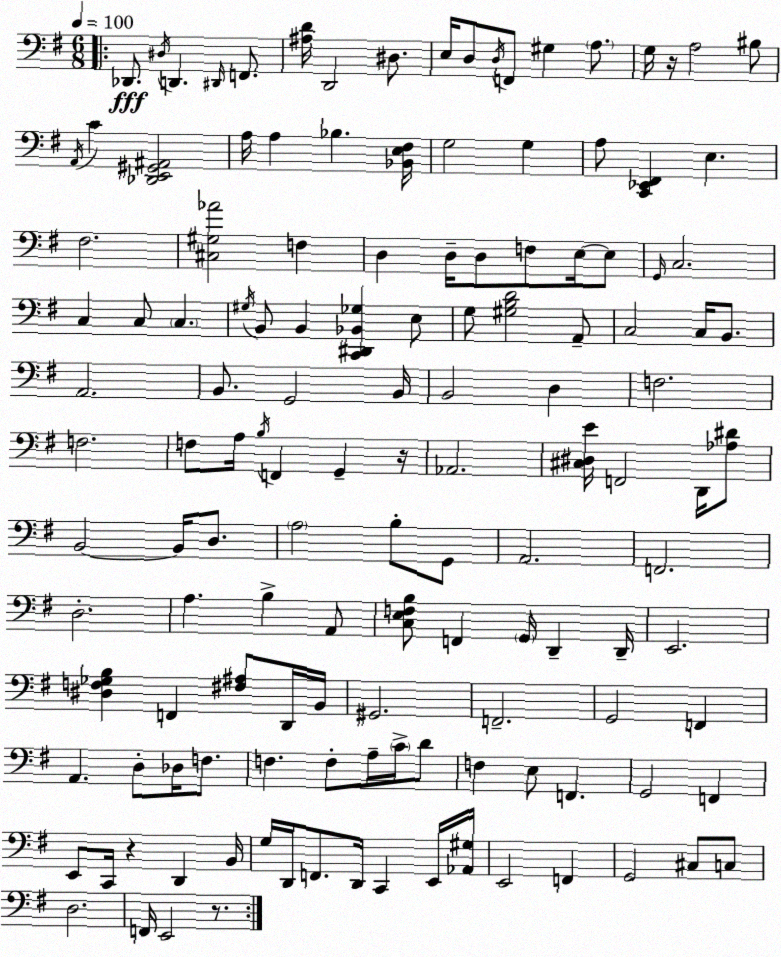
X:1
T:
M:6/8
L:1/8
Q:1/4=100
K:G clef=bass
|: !fff!_D,,3/2 {/^D,/2} =D,,3 {^D,,/2} =F,,3/2 | [^A,D]/2 D,,4 ^D,3/2 | E,/2 D, {/D,/2} =F,, ^G,2 A,3/2 | G,/2 z/2 A,4 ^B, |
{/A,,/2} C2 [_D,,E,,^G,,^A,,]4 | A,/2 A,2 _B,3 [_B,,E,F,]/2 | G,4 G,2 | A, [C,,_E,,F,,]2 =E,3 |
F,6 | [^C,^G,_A]4 =F,2 | D,2 !tenuto!D,/2 D, =F, E,/2- E, | {G,,/2} C,6 |
C,2 C, C,3 | {/^G,/2} B,, B,,2 [C,,^D,,_B,,_G,]2 E, | G, [^G,B,D]4 !tenuto!A,, | C,4 C,/2 B,,3/2 |
A,,6 | B,,3/2 G,,4 B,,/2 | B,,4 D,2 | =F,6 |
=F,6 | =F, A,/2 {/B,/2} =F,,2 !tenuto!G,,2 z/2 | _A,,6 | [^C,^D,E]/2 =F,,4 =D,,/2 [_A,^D] |
B,,4- B,,/2 D,3/2 | A,4 .B, G,, | A,,6 | =F,,6 |
.D,6 | A,3 !accent!B,2 A,, | [C,E,=F,B,] =F,,2 G,,/2 !tenuto!D,,2 !tenuto!D,,/2 | E,,6 |
[^D,=F,_G,B,]2 =F,,2 [^F,^A,] =D,,/2 B,,/2 | ^G,,6 | !tenuto!=F,,6 | G,,4 =F,,2 |
A,,3 .D, _D,/2 =F,3/2 | =F,3 .=F, !tenuto!A,/2 !accent!C/2 D | =F,2 E, =F,,3 | G,,4 =F,,2 |
E,, C,,/2 z2 D,,2 B,,/2 | G,/2 D,,/2 =F,,3/2 D,,/2 C,,2 E,,/2 [_A,,^G,]/2 | E,,4 =F,,2 | G,,4 ^C, =C, |
D,6 | =F,,/2 E,,4 z3/2 :|